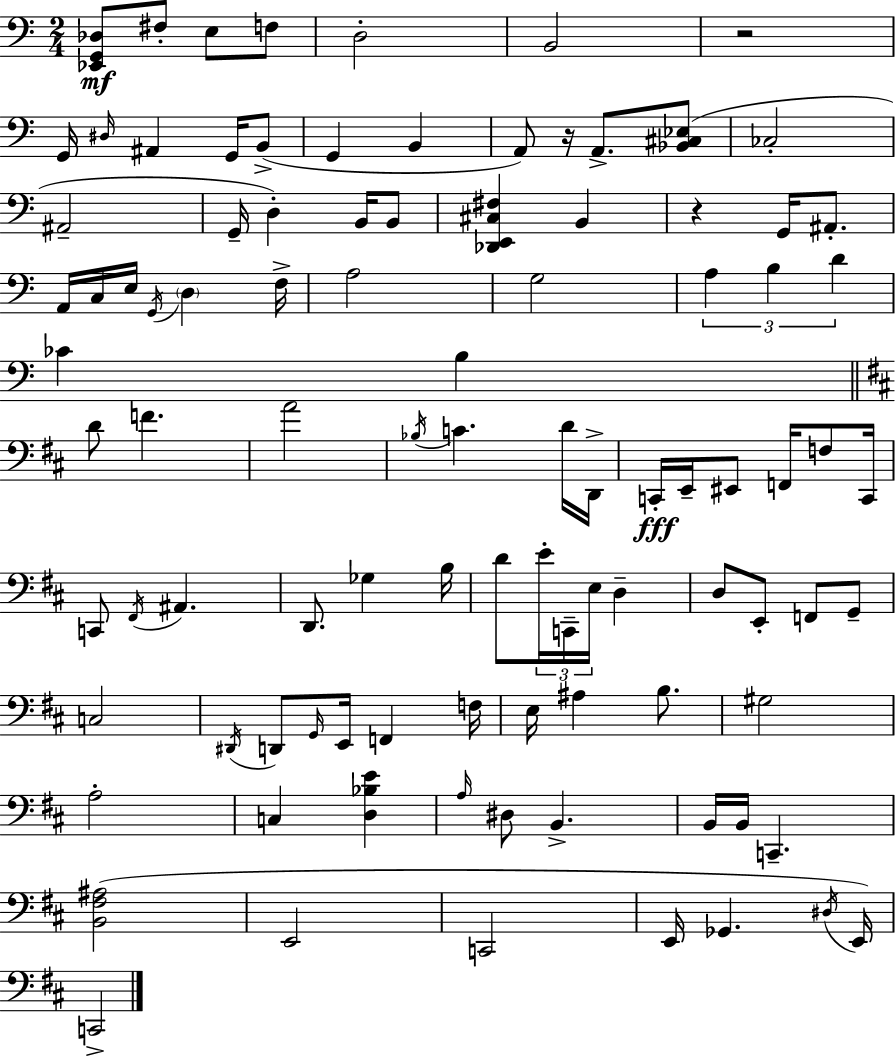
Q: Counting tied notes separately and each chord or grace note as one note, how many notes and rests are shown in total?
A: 98